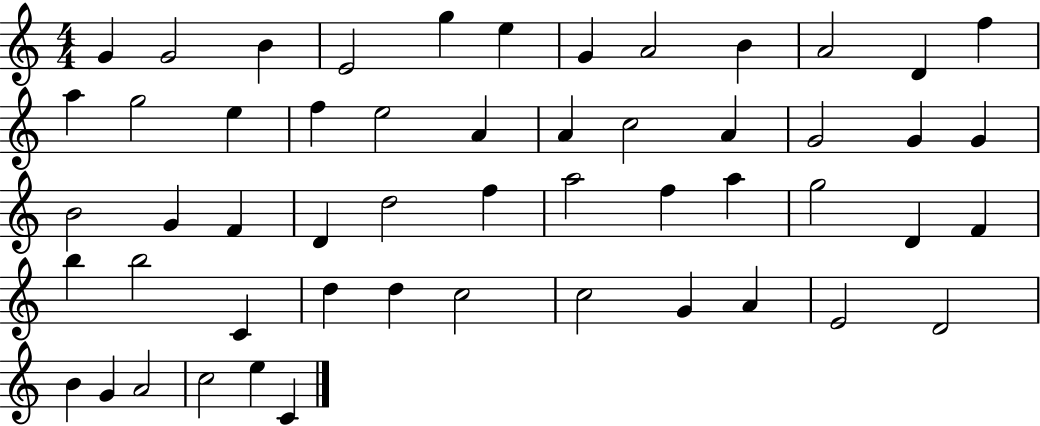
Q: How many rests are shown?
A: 0